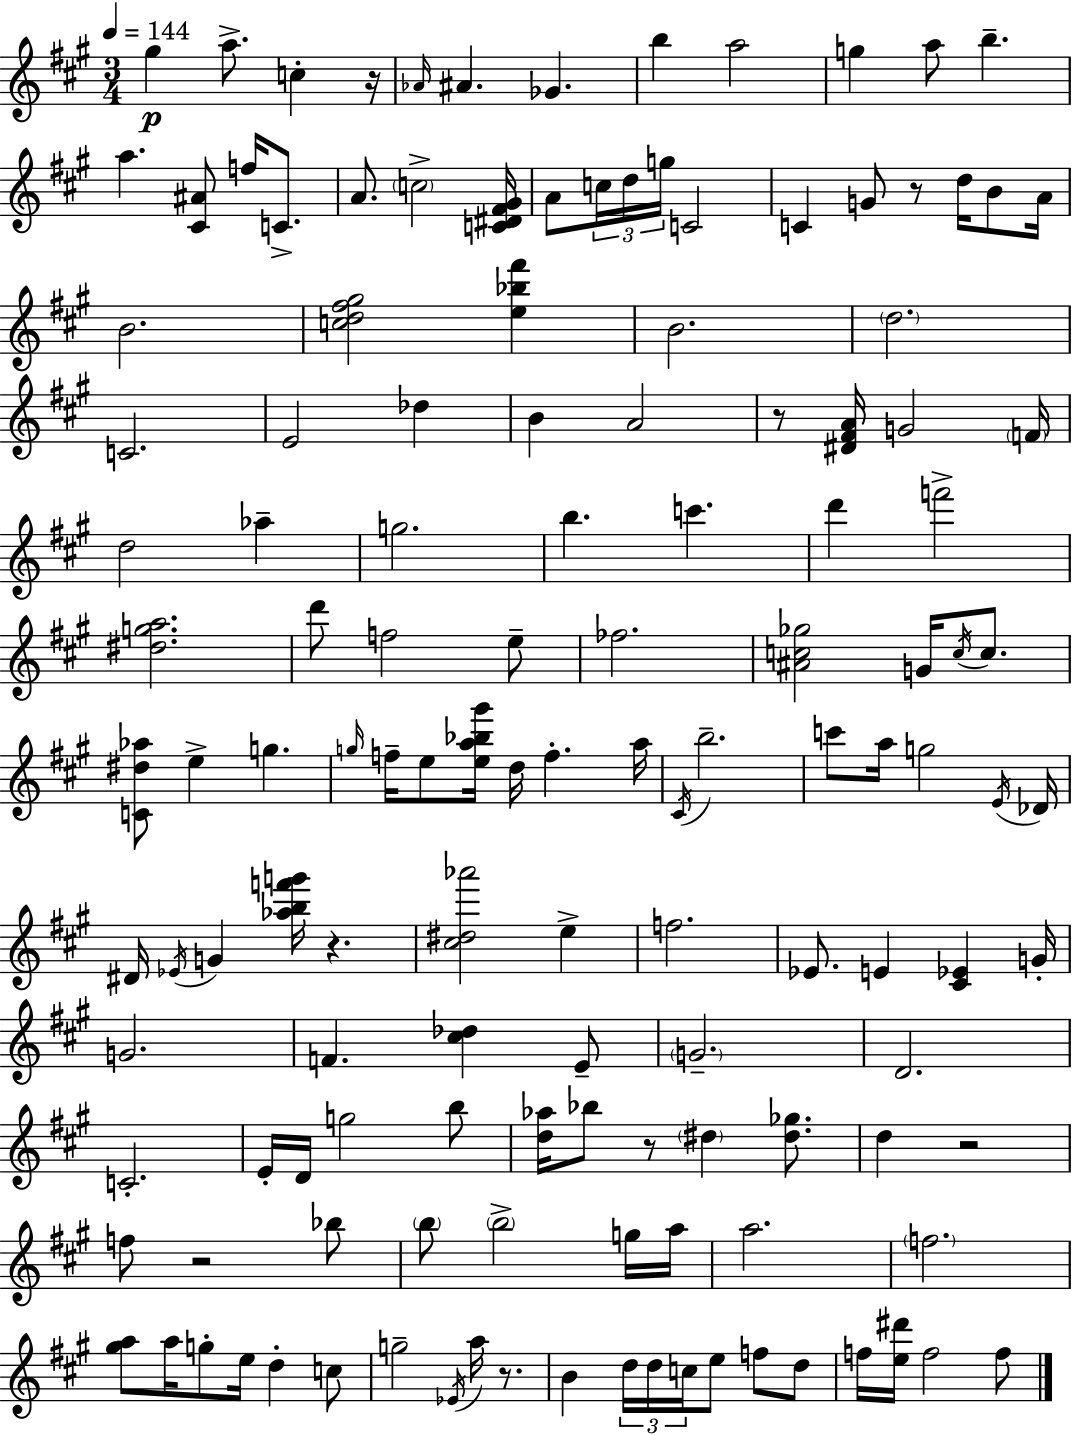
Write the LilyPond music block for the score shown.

{
  \clef treble
  \numericTimeSignature
  \time 3/4
  \key a \major
  \tempo 4 = 144
  gis''4\p a''8.-> c''4-. r16 | \grace { aes'16 } ais'4. ges'4. | b''4 a''2 | g''4 a''8 b''4.-- | \break a''4. <cis' ais'>8 f''16 c'8.-> | a'8. \parenthesize c''2-> <c' dis' fis' gis'>16 | a'8 \tuplet 3/2 { c''16 d''16 g''16 } c'2 | c'4 g'8 r8 d''16 b'8 a'16 | \break b'2. | <c'' d'' fis'' gis''>2 <e'' bes'' fis'''>4 | b'2. | \parenthesize d''2. | \break c'2. | e'2 des''4 | b'4 a'2 | r8 <dis' fis' a'>16 g'2 \parenthesize f'16 | \break d''2 aes''4-- | g''2. | b''4. c'''4. | d'''4 f'''2-> | \break <dis'' g'' a''>2. | d'''8 f''2 e''8-- | fes''2. | <ais' c'' ges''>2 g'16 \acciaccatura { c''16 } c''8. | \break <c' dis'' aes''>8 e''4-> g''4. | \grace { g''16 } f''16-- e''8 <e'' a'' bes'' gis'''>16 d''16 f''4.-. a''16 | \acciaccatura { cis'16 } b''2.-- | c'''8 a''16 g''2 \acciaccatura { e'16 } des'16 | \break dis'16 \acciaccatura { ees'16 } g'4 <aes'' b'' f''' g'''>16 r4. | <cis'' dis'' aes'''>2 e''4-> | f''2. | ees'8. e'4 <cis' ees'>4 g'16-. | \break g'2. | f'4. <cis'' des''>4 e'8-- | \parenthesize g'2.-- | d'2. | \break c'2.-. | e'16-. d'16 g''2 b''8 | <d'' aes''>16 bes''8 r8 \parenthesize dis''4 <dis'' ges''>8. | d''4 r2 | \break f''8 r2 bes''8 | \parenthesize b''8 \parenthesize b''2-> g''16 a''16 | a''2. | \parenthesize f''2. | \break <gis'' a''>8 a''16 g''8-. e''16 d''4-. c''8 | g''2-- \acciaccatura { ees'16 } a''16 r8. | b'4 \tuplet 3/2 { d''16 d''16 c''16 } e''8 f''8 d''8 | f''16 <e'' dis'''>16 f''2 f''8 | \break \bar "|."
}